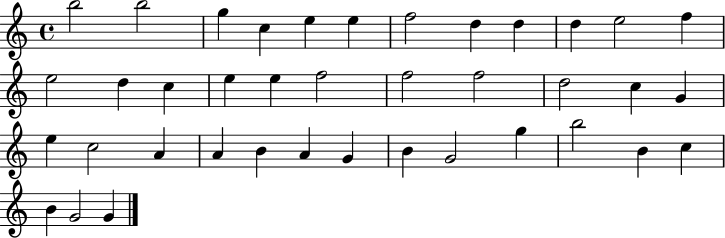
B5/h B5/h G5/q C5/q E5/q E5/q F5/h D5/q D5/q D5/q E5/h F5/q E5/h D5/q C5/q E5/q E5/q F5/h F5/h F5/h D5/h C5/q G4/q E5/q C5/h A4/q A4/q B4/q A4/q G4/q B4/q G4/h G5/q B5/h B4/q C5/q B4/q G4/h G4/q